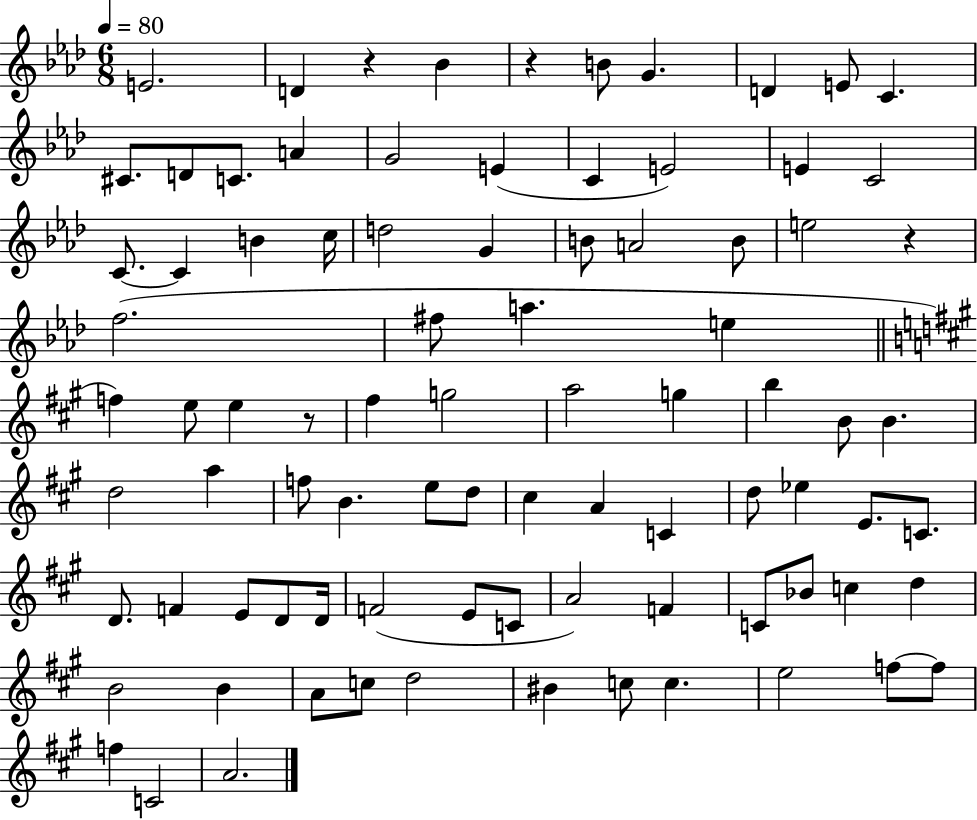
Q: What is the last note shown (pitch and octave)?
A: A4